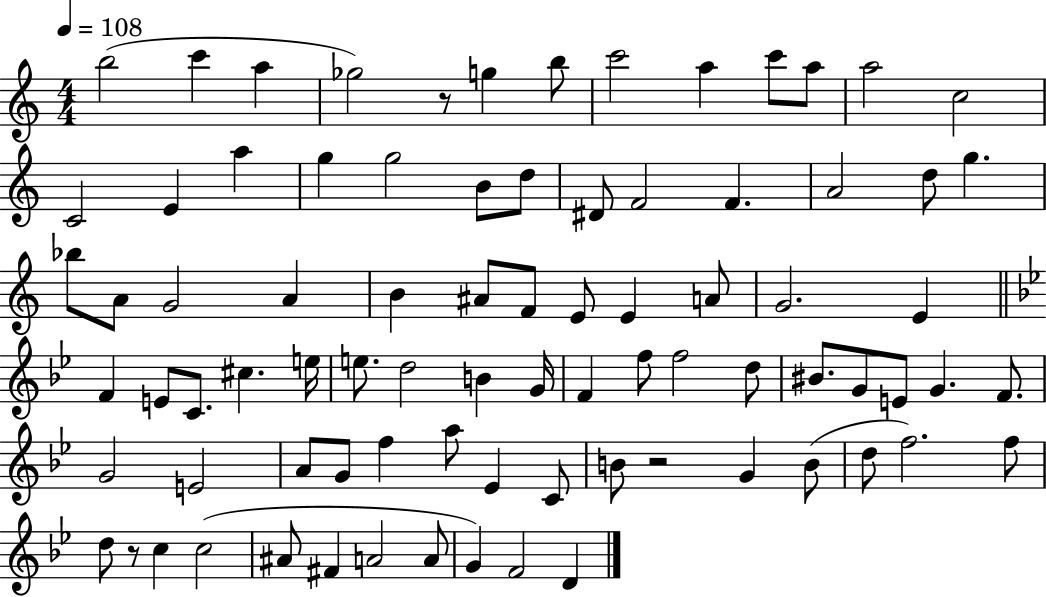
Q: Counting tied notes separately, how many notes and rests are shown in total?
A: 82